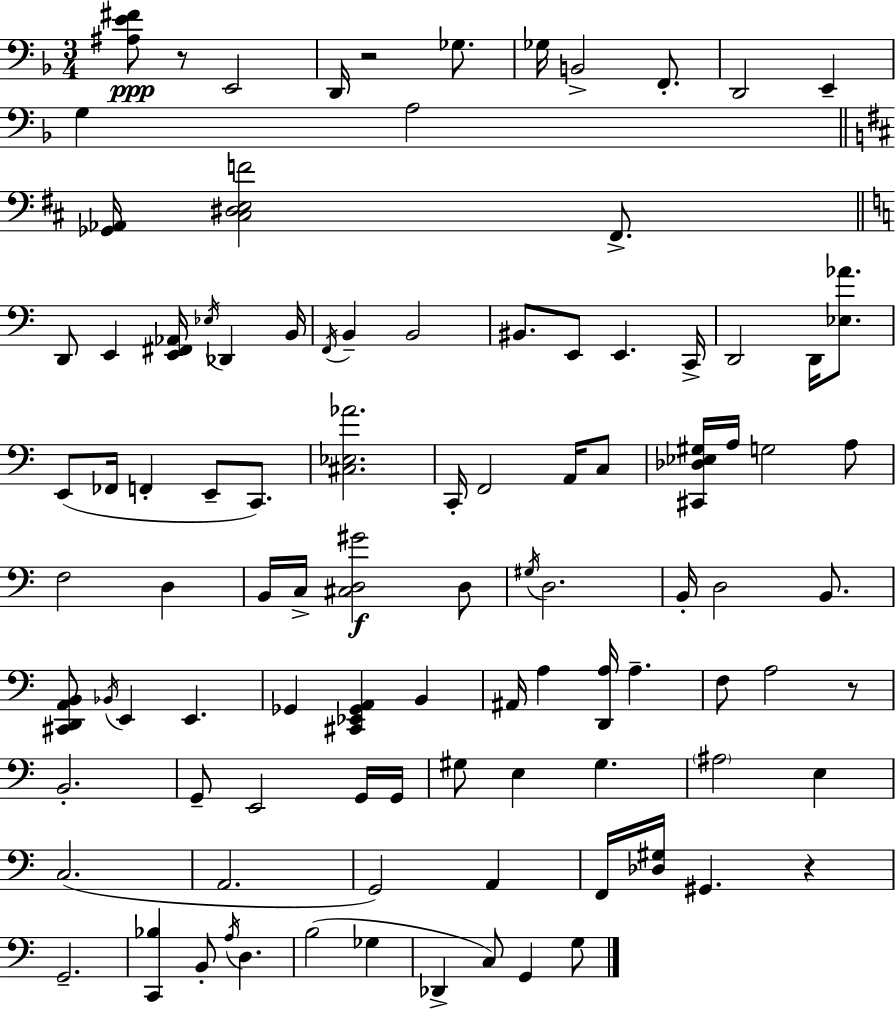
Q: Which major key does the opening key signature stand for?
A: F major